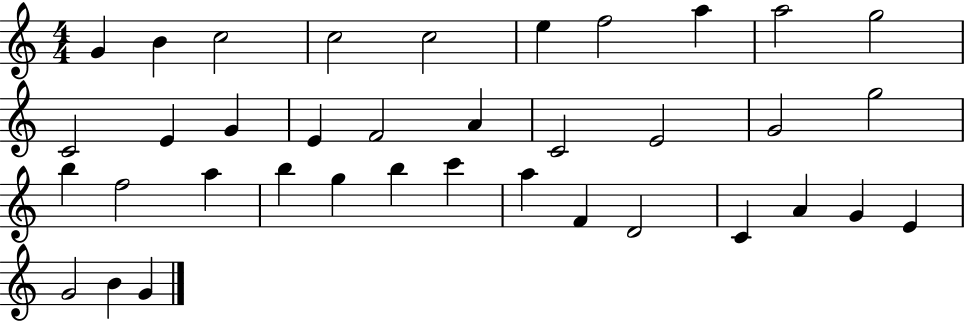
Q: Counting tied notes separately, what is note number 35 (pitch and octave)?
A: G4